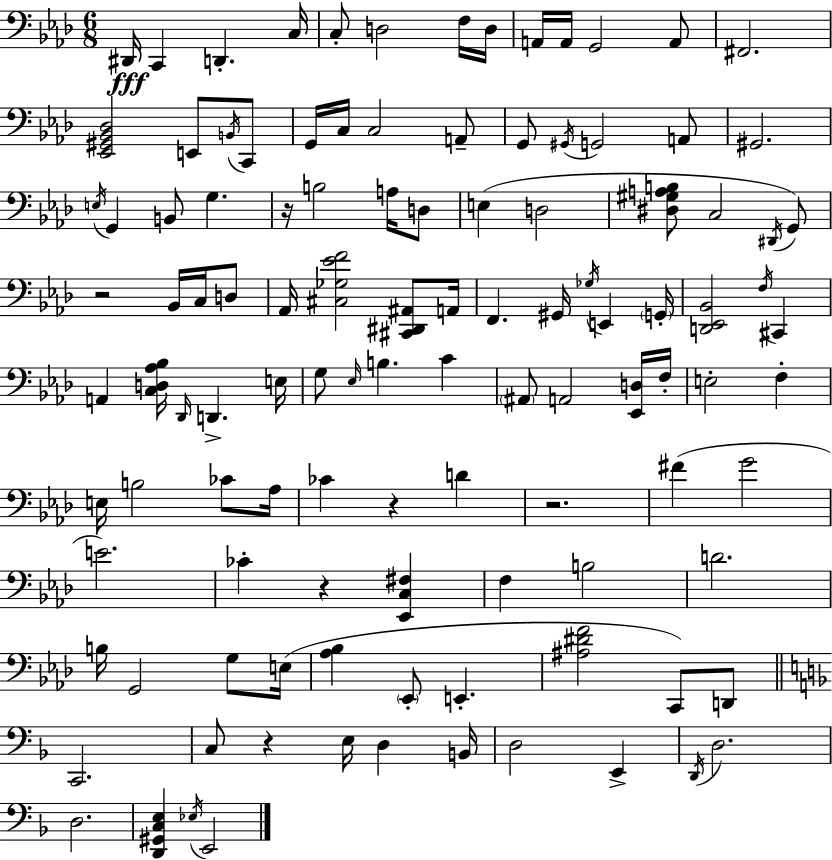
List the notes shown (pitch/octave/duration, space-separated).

D#2/s C2/q D2/q. C3/s C3/e D3/h F3/s D3/s A2/s A2/s G2/h A2/e F#2/h. [Eb2,G#2,Bb2,Db3]/h E2/e {B2/s} C2/e G2/s C3/s C3/h A2/e G2/e {G#2/s} G2/h A2/e G#2/h. {E3/s} G2/q B2/e G3/q. R/s B3/h A3/s D3/e E3/q D3/h [D#3,G#3,A3,B3]/e C3/h {D#2/s} G2/e R/h Bb2/s C3/s D3/e Ab2/s [C#3,Gb3,Eb4,F4]/h [C#2,D#2,A#2]/e A2/s F2/q. G#2/s {Gb3/s} E2/q G2/s [D2,Eb2,Bb2]/h {F3/s} C#2/q A2/q [C3,D3,Ab3,Bb3]/s {Db2/s} D2/q. E3/s G3/e {Eb3/s} B3/q. C4/q A#2/e A2/h [Eb2,D3]/s F3/s E3/h F3/q E3/s B3/h Cb4/e Ab3/s Cb4/q R/q D4/q R/h. F#4/q G4/h E4/h. Cb4/q R/q [Eb2,C3,F#3]/q F3/q B3/h D4/h. B3/s G2/h G3/e E3/s [Ab3,Bb3]/q Eb2/e E2/q. [A#3,D#4,F4]/h C2/e D2/e C2/h. C3/e R/q E3/s D3/q B2/s D3/h E2/q {D2/s} D3/h. D3/h. [D2,G#2,C3,E3]/q {Eb3/s} E2/h